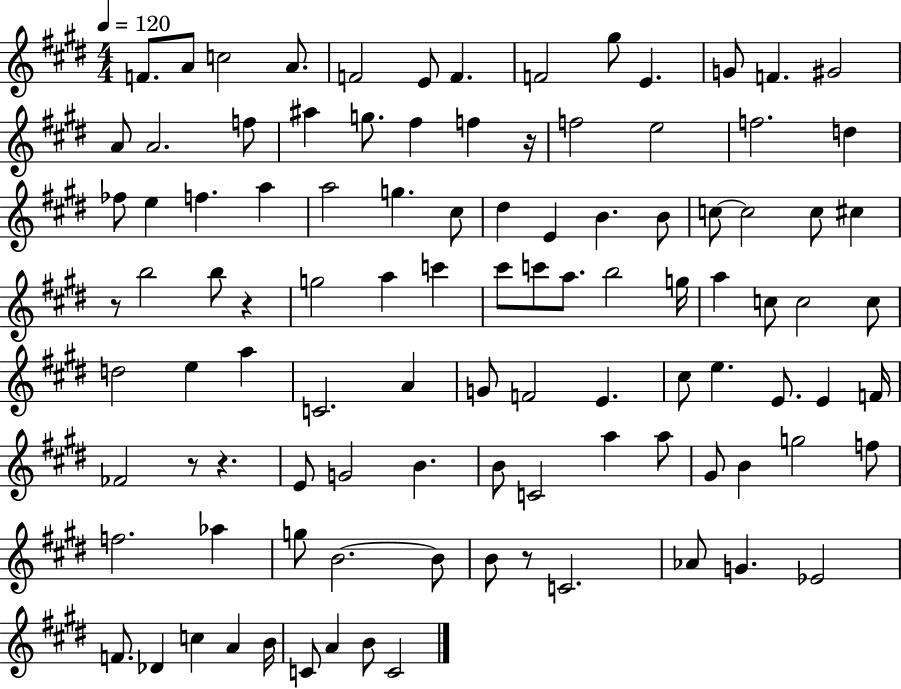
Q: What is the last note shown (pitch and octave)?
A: C4